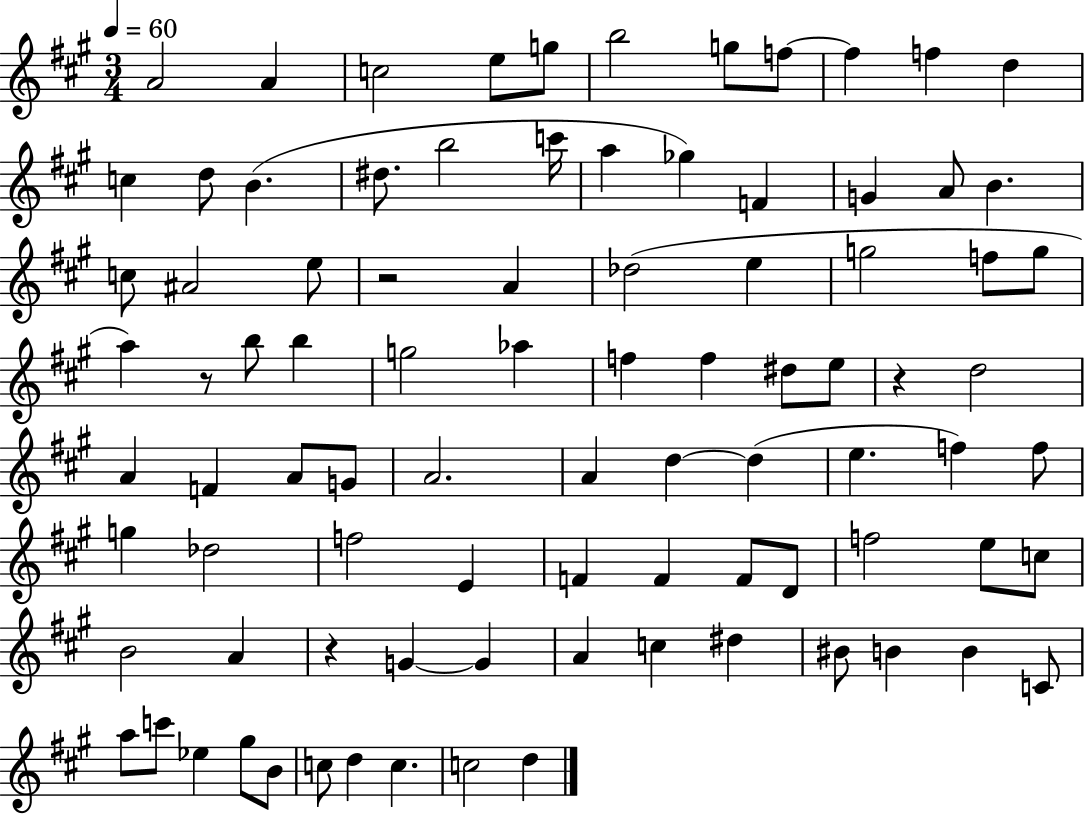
X:1
T:
M:3/4
L:1/8
Q:1/4=60
K:A
A4 A2 | =c4 e =g | b4 =g =f- | =f2 =f2 d2 |
=c2 d (B3 | ^d3/2 b4 =c'/2 | a2 _g2) =F2 | =G2 A B3 |
=c ^A4 e | z4 A2 | (_d4 e2 | =g4 =f =g |
a2) z b b2 | =g4 _a2 | =f2 =f2 ^d e | z2 d4 |
A2 =F2 A =G | A6 | A2 d2- (d2 | e3 =f2) =f |
=g2 _d4 | =f4 E2 | =F2 =F2 =F D | =f4 e =c |
B4 A2 | z2 =G2- =G2 | A2 =c2 ^d2 | ^B =B2 =B2 =C |
a =c' _e2 g B | =c d2 =c3 | =c4 d2 |]